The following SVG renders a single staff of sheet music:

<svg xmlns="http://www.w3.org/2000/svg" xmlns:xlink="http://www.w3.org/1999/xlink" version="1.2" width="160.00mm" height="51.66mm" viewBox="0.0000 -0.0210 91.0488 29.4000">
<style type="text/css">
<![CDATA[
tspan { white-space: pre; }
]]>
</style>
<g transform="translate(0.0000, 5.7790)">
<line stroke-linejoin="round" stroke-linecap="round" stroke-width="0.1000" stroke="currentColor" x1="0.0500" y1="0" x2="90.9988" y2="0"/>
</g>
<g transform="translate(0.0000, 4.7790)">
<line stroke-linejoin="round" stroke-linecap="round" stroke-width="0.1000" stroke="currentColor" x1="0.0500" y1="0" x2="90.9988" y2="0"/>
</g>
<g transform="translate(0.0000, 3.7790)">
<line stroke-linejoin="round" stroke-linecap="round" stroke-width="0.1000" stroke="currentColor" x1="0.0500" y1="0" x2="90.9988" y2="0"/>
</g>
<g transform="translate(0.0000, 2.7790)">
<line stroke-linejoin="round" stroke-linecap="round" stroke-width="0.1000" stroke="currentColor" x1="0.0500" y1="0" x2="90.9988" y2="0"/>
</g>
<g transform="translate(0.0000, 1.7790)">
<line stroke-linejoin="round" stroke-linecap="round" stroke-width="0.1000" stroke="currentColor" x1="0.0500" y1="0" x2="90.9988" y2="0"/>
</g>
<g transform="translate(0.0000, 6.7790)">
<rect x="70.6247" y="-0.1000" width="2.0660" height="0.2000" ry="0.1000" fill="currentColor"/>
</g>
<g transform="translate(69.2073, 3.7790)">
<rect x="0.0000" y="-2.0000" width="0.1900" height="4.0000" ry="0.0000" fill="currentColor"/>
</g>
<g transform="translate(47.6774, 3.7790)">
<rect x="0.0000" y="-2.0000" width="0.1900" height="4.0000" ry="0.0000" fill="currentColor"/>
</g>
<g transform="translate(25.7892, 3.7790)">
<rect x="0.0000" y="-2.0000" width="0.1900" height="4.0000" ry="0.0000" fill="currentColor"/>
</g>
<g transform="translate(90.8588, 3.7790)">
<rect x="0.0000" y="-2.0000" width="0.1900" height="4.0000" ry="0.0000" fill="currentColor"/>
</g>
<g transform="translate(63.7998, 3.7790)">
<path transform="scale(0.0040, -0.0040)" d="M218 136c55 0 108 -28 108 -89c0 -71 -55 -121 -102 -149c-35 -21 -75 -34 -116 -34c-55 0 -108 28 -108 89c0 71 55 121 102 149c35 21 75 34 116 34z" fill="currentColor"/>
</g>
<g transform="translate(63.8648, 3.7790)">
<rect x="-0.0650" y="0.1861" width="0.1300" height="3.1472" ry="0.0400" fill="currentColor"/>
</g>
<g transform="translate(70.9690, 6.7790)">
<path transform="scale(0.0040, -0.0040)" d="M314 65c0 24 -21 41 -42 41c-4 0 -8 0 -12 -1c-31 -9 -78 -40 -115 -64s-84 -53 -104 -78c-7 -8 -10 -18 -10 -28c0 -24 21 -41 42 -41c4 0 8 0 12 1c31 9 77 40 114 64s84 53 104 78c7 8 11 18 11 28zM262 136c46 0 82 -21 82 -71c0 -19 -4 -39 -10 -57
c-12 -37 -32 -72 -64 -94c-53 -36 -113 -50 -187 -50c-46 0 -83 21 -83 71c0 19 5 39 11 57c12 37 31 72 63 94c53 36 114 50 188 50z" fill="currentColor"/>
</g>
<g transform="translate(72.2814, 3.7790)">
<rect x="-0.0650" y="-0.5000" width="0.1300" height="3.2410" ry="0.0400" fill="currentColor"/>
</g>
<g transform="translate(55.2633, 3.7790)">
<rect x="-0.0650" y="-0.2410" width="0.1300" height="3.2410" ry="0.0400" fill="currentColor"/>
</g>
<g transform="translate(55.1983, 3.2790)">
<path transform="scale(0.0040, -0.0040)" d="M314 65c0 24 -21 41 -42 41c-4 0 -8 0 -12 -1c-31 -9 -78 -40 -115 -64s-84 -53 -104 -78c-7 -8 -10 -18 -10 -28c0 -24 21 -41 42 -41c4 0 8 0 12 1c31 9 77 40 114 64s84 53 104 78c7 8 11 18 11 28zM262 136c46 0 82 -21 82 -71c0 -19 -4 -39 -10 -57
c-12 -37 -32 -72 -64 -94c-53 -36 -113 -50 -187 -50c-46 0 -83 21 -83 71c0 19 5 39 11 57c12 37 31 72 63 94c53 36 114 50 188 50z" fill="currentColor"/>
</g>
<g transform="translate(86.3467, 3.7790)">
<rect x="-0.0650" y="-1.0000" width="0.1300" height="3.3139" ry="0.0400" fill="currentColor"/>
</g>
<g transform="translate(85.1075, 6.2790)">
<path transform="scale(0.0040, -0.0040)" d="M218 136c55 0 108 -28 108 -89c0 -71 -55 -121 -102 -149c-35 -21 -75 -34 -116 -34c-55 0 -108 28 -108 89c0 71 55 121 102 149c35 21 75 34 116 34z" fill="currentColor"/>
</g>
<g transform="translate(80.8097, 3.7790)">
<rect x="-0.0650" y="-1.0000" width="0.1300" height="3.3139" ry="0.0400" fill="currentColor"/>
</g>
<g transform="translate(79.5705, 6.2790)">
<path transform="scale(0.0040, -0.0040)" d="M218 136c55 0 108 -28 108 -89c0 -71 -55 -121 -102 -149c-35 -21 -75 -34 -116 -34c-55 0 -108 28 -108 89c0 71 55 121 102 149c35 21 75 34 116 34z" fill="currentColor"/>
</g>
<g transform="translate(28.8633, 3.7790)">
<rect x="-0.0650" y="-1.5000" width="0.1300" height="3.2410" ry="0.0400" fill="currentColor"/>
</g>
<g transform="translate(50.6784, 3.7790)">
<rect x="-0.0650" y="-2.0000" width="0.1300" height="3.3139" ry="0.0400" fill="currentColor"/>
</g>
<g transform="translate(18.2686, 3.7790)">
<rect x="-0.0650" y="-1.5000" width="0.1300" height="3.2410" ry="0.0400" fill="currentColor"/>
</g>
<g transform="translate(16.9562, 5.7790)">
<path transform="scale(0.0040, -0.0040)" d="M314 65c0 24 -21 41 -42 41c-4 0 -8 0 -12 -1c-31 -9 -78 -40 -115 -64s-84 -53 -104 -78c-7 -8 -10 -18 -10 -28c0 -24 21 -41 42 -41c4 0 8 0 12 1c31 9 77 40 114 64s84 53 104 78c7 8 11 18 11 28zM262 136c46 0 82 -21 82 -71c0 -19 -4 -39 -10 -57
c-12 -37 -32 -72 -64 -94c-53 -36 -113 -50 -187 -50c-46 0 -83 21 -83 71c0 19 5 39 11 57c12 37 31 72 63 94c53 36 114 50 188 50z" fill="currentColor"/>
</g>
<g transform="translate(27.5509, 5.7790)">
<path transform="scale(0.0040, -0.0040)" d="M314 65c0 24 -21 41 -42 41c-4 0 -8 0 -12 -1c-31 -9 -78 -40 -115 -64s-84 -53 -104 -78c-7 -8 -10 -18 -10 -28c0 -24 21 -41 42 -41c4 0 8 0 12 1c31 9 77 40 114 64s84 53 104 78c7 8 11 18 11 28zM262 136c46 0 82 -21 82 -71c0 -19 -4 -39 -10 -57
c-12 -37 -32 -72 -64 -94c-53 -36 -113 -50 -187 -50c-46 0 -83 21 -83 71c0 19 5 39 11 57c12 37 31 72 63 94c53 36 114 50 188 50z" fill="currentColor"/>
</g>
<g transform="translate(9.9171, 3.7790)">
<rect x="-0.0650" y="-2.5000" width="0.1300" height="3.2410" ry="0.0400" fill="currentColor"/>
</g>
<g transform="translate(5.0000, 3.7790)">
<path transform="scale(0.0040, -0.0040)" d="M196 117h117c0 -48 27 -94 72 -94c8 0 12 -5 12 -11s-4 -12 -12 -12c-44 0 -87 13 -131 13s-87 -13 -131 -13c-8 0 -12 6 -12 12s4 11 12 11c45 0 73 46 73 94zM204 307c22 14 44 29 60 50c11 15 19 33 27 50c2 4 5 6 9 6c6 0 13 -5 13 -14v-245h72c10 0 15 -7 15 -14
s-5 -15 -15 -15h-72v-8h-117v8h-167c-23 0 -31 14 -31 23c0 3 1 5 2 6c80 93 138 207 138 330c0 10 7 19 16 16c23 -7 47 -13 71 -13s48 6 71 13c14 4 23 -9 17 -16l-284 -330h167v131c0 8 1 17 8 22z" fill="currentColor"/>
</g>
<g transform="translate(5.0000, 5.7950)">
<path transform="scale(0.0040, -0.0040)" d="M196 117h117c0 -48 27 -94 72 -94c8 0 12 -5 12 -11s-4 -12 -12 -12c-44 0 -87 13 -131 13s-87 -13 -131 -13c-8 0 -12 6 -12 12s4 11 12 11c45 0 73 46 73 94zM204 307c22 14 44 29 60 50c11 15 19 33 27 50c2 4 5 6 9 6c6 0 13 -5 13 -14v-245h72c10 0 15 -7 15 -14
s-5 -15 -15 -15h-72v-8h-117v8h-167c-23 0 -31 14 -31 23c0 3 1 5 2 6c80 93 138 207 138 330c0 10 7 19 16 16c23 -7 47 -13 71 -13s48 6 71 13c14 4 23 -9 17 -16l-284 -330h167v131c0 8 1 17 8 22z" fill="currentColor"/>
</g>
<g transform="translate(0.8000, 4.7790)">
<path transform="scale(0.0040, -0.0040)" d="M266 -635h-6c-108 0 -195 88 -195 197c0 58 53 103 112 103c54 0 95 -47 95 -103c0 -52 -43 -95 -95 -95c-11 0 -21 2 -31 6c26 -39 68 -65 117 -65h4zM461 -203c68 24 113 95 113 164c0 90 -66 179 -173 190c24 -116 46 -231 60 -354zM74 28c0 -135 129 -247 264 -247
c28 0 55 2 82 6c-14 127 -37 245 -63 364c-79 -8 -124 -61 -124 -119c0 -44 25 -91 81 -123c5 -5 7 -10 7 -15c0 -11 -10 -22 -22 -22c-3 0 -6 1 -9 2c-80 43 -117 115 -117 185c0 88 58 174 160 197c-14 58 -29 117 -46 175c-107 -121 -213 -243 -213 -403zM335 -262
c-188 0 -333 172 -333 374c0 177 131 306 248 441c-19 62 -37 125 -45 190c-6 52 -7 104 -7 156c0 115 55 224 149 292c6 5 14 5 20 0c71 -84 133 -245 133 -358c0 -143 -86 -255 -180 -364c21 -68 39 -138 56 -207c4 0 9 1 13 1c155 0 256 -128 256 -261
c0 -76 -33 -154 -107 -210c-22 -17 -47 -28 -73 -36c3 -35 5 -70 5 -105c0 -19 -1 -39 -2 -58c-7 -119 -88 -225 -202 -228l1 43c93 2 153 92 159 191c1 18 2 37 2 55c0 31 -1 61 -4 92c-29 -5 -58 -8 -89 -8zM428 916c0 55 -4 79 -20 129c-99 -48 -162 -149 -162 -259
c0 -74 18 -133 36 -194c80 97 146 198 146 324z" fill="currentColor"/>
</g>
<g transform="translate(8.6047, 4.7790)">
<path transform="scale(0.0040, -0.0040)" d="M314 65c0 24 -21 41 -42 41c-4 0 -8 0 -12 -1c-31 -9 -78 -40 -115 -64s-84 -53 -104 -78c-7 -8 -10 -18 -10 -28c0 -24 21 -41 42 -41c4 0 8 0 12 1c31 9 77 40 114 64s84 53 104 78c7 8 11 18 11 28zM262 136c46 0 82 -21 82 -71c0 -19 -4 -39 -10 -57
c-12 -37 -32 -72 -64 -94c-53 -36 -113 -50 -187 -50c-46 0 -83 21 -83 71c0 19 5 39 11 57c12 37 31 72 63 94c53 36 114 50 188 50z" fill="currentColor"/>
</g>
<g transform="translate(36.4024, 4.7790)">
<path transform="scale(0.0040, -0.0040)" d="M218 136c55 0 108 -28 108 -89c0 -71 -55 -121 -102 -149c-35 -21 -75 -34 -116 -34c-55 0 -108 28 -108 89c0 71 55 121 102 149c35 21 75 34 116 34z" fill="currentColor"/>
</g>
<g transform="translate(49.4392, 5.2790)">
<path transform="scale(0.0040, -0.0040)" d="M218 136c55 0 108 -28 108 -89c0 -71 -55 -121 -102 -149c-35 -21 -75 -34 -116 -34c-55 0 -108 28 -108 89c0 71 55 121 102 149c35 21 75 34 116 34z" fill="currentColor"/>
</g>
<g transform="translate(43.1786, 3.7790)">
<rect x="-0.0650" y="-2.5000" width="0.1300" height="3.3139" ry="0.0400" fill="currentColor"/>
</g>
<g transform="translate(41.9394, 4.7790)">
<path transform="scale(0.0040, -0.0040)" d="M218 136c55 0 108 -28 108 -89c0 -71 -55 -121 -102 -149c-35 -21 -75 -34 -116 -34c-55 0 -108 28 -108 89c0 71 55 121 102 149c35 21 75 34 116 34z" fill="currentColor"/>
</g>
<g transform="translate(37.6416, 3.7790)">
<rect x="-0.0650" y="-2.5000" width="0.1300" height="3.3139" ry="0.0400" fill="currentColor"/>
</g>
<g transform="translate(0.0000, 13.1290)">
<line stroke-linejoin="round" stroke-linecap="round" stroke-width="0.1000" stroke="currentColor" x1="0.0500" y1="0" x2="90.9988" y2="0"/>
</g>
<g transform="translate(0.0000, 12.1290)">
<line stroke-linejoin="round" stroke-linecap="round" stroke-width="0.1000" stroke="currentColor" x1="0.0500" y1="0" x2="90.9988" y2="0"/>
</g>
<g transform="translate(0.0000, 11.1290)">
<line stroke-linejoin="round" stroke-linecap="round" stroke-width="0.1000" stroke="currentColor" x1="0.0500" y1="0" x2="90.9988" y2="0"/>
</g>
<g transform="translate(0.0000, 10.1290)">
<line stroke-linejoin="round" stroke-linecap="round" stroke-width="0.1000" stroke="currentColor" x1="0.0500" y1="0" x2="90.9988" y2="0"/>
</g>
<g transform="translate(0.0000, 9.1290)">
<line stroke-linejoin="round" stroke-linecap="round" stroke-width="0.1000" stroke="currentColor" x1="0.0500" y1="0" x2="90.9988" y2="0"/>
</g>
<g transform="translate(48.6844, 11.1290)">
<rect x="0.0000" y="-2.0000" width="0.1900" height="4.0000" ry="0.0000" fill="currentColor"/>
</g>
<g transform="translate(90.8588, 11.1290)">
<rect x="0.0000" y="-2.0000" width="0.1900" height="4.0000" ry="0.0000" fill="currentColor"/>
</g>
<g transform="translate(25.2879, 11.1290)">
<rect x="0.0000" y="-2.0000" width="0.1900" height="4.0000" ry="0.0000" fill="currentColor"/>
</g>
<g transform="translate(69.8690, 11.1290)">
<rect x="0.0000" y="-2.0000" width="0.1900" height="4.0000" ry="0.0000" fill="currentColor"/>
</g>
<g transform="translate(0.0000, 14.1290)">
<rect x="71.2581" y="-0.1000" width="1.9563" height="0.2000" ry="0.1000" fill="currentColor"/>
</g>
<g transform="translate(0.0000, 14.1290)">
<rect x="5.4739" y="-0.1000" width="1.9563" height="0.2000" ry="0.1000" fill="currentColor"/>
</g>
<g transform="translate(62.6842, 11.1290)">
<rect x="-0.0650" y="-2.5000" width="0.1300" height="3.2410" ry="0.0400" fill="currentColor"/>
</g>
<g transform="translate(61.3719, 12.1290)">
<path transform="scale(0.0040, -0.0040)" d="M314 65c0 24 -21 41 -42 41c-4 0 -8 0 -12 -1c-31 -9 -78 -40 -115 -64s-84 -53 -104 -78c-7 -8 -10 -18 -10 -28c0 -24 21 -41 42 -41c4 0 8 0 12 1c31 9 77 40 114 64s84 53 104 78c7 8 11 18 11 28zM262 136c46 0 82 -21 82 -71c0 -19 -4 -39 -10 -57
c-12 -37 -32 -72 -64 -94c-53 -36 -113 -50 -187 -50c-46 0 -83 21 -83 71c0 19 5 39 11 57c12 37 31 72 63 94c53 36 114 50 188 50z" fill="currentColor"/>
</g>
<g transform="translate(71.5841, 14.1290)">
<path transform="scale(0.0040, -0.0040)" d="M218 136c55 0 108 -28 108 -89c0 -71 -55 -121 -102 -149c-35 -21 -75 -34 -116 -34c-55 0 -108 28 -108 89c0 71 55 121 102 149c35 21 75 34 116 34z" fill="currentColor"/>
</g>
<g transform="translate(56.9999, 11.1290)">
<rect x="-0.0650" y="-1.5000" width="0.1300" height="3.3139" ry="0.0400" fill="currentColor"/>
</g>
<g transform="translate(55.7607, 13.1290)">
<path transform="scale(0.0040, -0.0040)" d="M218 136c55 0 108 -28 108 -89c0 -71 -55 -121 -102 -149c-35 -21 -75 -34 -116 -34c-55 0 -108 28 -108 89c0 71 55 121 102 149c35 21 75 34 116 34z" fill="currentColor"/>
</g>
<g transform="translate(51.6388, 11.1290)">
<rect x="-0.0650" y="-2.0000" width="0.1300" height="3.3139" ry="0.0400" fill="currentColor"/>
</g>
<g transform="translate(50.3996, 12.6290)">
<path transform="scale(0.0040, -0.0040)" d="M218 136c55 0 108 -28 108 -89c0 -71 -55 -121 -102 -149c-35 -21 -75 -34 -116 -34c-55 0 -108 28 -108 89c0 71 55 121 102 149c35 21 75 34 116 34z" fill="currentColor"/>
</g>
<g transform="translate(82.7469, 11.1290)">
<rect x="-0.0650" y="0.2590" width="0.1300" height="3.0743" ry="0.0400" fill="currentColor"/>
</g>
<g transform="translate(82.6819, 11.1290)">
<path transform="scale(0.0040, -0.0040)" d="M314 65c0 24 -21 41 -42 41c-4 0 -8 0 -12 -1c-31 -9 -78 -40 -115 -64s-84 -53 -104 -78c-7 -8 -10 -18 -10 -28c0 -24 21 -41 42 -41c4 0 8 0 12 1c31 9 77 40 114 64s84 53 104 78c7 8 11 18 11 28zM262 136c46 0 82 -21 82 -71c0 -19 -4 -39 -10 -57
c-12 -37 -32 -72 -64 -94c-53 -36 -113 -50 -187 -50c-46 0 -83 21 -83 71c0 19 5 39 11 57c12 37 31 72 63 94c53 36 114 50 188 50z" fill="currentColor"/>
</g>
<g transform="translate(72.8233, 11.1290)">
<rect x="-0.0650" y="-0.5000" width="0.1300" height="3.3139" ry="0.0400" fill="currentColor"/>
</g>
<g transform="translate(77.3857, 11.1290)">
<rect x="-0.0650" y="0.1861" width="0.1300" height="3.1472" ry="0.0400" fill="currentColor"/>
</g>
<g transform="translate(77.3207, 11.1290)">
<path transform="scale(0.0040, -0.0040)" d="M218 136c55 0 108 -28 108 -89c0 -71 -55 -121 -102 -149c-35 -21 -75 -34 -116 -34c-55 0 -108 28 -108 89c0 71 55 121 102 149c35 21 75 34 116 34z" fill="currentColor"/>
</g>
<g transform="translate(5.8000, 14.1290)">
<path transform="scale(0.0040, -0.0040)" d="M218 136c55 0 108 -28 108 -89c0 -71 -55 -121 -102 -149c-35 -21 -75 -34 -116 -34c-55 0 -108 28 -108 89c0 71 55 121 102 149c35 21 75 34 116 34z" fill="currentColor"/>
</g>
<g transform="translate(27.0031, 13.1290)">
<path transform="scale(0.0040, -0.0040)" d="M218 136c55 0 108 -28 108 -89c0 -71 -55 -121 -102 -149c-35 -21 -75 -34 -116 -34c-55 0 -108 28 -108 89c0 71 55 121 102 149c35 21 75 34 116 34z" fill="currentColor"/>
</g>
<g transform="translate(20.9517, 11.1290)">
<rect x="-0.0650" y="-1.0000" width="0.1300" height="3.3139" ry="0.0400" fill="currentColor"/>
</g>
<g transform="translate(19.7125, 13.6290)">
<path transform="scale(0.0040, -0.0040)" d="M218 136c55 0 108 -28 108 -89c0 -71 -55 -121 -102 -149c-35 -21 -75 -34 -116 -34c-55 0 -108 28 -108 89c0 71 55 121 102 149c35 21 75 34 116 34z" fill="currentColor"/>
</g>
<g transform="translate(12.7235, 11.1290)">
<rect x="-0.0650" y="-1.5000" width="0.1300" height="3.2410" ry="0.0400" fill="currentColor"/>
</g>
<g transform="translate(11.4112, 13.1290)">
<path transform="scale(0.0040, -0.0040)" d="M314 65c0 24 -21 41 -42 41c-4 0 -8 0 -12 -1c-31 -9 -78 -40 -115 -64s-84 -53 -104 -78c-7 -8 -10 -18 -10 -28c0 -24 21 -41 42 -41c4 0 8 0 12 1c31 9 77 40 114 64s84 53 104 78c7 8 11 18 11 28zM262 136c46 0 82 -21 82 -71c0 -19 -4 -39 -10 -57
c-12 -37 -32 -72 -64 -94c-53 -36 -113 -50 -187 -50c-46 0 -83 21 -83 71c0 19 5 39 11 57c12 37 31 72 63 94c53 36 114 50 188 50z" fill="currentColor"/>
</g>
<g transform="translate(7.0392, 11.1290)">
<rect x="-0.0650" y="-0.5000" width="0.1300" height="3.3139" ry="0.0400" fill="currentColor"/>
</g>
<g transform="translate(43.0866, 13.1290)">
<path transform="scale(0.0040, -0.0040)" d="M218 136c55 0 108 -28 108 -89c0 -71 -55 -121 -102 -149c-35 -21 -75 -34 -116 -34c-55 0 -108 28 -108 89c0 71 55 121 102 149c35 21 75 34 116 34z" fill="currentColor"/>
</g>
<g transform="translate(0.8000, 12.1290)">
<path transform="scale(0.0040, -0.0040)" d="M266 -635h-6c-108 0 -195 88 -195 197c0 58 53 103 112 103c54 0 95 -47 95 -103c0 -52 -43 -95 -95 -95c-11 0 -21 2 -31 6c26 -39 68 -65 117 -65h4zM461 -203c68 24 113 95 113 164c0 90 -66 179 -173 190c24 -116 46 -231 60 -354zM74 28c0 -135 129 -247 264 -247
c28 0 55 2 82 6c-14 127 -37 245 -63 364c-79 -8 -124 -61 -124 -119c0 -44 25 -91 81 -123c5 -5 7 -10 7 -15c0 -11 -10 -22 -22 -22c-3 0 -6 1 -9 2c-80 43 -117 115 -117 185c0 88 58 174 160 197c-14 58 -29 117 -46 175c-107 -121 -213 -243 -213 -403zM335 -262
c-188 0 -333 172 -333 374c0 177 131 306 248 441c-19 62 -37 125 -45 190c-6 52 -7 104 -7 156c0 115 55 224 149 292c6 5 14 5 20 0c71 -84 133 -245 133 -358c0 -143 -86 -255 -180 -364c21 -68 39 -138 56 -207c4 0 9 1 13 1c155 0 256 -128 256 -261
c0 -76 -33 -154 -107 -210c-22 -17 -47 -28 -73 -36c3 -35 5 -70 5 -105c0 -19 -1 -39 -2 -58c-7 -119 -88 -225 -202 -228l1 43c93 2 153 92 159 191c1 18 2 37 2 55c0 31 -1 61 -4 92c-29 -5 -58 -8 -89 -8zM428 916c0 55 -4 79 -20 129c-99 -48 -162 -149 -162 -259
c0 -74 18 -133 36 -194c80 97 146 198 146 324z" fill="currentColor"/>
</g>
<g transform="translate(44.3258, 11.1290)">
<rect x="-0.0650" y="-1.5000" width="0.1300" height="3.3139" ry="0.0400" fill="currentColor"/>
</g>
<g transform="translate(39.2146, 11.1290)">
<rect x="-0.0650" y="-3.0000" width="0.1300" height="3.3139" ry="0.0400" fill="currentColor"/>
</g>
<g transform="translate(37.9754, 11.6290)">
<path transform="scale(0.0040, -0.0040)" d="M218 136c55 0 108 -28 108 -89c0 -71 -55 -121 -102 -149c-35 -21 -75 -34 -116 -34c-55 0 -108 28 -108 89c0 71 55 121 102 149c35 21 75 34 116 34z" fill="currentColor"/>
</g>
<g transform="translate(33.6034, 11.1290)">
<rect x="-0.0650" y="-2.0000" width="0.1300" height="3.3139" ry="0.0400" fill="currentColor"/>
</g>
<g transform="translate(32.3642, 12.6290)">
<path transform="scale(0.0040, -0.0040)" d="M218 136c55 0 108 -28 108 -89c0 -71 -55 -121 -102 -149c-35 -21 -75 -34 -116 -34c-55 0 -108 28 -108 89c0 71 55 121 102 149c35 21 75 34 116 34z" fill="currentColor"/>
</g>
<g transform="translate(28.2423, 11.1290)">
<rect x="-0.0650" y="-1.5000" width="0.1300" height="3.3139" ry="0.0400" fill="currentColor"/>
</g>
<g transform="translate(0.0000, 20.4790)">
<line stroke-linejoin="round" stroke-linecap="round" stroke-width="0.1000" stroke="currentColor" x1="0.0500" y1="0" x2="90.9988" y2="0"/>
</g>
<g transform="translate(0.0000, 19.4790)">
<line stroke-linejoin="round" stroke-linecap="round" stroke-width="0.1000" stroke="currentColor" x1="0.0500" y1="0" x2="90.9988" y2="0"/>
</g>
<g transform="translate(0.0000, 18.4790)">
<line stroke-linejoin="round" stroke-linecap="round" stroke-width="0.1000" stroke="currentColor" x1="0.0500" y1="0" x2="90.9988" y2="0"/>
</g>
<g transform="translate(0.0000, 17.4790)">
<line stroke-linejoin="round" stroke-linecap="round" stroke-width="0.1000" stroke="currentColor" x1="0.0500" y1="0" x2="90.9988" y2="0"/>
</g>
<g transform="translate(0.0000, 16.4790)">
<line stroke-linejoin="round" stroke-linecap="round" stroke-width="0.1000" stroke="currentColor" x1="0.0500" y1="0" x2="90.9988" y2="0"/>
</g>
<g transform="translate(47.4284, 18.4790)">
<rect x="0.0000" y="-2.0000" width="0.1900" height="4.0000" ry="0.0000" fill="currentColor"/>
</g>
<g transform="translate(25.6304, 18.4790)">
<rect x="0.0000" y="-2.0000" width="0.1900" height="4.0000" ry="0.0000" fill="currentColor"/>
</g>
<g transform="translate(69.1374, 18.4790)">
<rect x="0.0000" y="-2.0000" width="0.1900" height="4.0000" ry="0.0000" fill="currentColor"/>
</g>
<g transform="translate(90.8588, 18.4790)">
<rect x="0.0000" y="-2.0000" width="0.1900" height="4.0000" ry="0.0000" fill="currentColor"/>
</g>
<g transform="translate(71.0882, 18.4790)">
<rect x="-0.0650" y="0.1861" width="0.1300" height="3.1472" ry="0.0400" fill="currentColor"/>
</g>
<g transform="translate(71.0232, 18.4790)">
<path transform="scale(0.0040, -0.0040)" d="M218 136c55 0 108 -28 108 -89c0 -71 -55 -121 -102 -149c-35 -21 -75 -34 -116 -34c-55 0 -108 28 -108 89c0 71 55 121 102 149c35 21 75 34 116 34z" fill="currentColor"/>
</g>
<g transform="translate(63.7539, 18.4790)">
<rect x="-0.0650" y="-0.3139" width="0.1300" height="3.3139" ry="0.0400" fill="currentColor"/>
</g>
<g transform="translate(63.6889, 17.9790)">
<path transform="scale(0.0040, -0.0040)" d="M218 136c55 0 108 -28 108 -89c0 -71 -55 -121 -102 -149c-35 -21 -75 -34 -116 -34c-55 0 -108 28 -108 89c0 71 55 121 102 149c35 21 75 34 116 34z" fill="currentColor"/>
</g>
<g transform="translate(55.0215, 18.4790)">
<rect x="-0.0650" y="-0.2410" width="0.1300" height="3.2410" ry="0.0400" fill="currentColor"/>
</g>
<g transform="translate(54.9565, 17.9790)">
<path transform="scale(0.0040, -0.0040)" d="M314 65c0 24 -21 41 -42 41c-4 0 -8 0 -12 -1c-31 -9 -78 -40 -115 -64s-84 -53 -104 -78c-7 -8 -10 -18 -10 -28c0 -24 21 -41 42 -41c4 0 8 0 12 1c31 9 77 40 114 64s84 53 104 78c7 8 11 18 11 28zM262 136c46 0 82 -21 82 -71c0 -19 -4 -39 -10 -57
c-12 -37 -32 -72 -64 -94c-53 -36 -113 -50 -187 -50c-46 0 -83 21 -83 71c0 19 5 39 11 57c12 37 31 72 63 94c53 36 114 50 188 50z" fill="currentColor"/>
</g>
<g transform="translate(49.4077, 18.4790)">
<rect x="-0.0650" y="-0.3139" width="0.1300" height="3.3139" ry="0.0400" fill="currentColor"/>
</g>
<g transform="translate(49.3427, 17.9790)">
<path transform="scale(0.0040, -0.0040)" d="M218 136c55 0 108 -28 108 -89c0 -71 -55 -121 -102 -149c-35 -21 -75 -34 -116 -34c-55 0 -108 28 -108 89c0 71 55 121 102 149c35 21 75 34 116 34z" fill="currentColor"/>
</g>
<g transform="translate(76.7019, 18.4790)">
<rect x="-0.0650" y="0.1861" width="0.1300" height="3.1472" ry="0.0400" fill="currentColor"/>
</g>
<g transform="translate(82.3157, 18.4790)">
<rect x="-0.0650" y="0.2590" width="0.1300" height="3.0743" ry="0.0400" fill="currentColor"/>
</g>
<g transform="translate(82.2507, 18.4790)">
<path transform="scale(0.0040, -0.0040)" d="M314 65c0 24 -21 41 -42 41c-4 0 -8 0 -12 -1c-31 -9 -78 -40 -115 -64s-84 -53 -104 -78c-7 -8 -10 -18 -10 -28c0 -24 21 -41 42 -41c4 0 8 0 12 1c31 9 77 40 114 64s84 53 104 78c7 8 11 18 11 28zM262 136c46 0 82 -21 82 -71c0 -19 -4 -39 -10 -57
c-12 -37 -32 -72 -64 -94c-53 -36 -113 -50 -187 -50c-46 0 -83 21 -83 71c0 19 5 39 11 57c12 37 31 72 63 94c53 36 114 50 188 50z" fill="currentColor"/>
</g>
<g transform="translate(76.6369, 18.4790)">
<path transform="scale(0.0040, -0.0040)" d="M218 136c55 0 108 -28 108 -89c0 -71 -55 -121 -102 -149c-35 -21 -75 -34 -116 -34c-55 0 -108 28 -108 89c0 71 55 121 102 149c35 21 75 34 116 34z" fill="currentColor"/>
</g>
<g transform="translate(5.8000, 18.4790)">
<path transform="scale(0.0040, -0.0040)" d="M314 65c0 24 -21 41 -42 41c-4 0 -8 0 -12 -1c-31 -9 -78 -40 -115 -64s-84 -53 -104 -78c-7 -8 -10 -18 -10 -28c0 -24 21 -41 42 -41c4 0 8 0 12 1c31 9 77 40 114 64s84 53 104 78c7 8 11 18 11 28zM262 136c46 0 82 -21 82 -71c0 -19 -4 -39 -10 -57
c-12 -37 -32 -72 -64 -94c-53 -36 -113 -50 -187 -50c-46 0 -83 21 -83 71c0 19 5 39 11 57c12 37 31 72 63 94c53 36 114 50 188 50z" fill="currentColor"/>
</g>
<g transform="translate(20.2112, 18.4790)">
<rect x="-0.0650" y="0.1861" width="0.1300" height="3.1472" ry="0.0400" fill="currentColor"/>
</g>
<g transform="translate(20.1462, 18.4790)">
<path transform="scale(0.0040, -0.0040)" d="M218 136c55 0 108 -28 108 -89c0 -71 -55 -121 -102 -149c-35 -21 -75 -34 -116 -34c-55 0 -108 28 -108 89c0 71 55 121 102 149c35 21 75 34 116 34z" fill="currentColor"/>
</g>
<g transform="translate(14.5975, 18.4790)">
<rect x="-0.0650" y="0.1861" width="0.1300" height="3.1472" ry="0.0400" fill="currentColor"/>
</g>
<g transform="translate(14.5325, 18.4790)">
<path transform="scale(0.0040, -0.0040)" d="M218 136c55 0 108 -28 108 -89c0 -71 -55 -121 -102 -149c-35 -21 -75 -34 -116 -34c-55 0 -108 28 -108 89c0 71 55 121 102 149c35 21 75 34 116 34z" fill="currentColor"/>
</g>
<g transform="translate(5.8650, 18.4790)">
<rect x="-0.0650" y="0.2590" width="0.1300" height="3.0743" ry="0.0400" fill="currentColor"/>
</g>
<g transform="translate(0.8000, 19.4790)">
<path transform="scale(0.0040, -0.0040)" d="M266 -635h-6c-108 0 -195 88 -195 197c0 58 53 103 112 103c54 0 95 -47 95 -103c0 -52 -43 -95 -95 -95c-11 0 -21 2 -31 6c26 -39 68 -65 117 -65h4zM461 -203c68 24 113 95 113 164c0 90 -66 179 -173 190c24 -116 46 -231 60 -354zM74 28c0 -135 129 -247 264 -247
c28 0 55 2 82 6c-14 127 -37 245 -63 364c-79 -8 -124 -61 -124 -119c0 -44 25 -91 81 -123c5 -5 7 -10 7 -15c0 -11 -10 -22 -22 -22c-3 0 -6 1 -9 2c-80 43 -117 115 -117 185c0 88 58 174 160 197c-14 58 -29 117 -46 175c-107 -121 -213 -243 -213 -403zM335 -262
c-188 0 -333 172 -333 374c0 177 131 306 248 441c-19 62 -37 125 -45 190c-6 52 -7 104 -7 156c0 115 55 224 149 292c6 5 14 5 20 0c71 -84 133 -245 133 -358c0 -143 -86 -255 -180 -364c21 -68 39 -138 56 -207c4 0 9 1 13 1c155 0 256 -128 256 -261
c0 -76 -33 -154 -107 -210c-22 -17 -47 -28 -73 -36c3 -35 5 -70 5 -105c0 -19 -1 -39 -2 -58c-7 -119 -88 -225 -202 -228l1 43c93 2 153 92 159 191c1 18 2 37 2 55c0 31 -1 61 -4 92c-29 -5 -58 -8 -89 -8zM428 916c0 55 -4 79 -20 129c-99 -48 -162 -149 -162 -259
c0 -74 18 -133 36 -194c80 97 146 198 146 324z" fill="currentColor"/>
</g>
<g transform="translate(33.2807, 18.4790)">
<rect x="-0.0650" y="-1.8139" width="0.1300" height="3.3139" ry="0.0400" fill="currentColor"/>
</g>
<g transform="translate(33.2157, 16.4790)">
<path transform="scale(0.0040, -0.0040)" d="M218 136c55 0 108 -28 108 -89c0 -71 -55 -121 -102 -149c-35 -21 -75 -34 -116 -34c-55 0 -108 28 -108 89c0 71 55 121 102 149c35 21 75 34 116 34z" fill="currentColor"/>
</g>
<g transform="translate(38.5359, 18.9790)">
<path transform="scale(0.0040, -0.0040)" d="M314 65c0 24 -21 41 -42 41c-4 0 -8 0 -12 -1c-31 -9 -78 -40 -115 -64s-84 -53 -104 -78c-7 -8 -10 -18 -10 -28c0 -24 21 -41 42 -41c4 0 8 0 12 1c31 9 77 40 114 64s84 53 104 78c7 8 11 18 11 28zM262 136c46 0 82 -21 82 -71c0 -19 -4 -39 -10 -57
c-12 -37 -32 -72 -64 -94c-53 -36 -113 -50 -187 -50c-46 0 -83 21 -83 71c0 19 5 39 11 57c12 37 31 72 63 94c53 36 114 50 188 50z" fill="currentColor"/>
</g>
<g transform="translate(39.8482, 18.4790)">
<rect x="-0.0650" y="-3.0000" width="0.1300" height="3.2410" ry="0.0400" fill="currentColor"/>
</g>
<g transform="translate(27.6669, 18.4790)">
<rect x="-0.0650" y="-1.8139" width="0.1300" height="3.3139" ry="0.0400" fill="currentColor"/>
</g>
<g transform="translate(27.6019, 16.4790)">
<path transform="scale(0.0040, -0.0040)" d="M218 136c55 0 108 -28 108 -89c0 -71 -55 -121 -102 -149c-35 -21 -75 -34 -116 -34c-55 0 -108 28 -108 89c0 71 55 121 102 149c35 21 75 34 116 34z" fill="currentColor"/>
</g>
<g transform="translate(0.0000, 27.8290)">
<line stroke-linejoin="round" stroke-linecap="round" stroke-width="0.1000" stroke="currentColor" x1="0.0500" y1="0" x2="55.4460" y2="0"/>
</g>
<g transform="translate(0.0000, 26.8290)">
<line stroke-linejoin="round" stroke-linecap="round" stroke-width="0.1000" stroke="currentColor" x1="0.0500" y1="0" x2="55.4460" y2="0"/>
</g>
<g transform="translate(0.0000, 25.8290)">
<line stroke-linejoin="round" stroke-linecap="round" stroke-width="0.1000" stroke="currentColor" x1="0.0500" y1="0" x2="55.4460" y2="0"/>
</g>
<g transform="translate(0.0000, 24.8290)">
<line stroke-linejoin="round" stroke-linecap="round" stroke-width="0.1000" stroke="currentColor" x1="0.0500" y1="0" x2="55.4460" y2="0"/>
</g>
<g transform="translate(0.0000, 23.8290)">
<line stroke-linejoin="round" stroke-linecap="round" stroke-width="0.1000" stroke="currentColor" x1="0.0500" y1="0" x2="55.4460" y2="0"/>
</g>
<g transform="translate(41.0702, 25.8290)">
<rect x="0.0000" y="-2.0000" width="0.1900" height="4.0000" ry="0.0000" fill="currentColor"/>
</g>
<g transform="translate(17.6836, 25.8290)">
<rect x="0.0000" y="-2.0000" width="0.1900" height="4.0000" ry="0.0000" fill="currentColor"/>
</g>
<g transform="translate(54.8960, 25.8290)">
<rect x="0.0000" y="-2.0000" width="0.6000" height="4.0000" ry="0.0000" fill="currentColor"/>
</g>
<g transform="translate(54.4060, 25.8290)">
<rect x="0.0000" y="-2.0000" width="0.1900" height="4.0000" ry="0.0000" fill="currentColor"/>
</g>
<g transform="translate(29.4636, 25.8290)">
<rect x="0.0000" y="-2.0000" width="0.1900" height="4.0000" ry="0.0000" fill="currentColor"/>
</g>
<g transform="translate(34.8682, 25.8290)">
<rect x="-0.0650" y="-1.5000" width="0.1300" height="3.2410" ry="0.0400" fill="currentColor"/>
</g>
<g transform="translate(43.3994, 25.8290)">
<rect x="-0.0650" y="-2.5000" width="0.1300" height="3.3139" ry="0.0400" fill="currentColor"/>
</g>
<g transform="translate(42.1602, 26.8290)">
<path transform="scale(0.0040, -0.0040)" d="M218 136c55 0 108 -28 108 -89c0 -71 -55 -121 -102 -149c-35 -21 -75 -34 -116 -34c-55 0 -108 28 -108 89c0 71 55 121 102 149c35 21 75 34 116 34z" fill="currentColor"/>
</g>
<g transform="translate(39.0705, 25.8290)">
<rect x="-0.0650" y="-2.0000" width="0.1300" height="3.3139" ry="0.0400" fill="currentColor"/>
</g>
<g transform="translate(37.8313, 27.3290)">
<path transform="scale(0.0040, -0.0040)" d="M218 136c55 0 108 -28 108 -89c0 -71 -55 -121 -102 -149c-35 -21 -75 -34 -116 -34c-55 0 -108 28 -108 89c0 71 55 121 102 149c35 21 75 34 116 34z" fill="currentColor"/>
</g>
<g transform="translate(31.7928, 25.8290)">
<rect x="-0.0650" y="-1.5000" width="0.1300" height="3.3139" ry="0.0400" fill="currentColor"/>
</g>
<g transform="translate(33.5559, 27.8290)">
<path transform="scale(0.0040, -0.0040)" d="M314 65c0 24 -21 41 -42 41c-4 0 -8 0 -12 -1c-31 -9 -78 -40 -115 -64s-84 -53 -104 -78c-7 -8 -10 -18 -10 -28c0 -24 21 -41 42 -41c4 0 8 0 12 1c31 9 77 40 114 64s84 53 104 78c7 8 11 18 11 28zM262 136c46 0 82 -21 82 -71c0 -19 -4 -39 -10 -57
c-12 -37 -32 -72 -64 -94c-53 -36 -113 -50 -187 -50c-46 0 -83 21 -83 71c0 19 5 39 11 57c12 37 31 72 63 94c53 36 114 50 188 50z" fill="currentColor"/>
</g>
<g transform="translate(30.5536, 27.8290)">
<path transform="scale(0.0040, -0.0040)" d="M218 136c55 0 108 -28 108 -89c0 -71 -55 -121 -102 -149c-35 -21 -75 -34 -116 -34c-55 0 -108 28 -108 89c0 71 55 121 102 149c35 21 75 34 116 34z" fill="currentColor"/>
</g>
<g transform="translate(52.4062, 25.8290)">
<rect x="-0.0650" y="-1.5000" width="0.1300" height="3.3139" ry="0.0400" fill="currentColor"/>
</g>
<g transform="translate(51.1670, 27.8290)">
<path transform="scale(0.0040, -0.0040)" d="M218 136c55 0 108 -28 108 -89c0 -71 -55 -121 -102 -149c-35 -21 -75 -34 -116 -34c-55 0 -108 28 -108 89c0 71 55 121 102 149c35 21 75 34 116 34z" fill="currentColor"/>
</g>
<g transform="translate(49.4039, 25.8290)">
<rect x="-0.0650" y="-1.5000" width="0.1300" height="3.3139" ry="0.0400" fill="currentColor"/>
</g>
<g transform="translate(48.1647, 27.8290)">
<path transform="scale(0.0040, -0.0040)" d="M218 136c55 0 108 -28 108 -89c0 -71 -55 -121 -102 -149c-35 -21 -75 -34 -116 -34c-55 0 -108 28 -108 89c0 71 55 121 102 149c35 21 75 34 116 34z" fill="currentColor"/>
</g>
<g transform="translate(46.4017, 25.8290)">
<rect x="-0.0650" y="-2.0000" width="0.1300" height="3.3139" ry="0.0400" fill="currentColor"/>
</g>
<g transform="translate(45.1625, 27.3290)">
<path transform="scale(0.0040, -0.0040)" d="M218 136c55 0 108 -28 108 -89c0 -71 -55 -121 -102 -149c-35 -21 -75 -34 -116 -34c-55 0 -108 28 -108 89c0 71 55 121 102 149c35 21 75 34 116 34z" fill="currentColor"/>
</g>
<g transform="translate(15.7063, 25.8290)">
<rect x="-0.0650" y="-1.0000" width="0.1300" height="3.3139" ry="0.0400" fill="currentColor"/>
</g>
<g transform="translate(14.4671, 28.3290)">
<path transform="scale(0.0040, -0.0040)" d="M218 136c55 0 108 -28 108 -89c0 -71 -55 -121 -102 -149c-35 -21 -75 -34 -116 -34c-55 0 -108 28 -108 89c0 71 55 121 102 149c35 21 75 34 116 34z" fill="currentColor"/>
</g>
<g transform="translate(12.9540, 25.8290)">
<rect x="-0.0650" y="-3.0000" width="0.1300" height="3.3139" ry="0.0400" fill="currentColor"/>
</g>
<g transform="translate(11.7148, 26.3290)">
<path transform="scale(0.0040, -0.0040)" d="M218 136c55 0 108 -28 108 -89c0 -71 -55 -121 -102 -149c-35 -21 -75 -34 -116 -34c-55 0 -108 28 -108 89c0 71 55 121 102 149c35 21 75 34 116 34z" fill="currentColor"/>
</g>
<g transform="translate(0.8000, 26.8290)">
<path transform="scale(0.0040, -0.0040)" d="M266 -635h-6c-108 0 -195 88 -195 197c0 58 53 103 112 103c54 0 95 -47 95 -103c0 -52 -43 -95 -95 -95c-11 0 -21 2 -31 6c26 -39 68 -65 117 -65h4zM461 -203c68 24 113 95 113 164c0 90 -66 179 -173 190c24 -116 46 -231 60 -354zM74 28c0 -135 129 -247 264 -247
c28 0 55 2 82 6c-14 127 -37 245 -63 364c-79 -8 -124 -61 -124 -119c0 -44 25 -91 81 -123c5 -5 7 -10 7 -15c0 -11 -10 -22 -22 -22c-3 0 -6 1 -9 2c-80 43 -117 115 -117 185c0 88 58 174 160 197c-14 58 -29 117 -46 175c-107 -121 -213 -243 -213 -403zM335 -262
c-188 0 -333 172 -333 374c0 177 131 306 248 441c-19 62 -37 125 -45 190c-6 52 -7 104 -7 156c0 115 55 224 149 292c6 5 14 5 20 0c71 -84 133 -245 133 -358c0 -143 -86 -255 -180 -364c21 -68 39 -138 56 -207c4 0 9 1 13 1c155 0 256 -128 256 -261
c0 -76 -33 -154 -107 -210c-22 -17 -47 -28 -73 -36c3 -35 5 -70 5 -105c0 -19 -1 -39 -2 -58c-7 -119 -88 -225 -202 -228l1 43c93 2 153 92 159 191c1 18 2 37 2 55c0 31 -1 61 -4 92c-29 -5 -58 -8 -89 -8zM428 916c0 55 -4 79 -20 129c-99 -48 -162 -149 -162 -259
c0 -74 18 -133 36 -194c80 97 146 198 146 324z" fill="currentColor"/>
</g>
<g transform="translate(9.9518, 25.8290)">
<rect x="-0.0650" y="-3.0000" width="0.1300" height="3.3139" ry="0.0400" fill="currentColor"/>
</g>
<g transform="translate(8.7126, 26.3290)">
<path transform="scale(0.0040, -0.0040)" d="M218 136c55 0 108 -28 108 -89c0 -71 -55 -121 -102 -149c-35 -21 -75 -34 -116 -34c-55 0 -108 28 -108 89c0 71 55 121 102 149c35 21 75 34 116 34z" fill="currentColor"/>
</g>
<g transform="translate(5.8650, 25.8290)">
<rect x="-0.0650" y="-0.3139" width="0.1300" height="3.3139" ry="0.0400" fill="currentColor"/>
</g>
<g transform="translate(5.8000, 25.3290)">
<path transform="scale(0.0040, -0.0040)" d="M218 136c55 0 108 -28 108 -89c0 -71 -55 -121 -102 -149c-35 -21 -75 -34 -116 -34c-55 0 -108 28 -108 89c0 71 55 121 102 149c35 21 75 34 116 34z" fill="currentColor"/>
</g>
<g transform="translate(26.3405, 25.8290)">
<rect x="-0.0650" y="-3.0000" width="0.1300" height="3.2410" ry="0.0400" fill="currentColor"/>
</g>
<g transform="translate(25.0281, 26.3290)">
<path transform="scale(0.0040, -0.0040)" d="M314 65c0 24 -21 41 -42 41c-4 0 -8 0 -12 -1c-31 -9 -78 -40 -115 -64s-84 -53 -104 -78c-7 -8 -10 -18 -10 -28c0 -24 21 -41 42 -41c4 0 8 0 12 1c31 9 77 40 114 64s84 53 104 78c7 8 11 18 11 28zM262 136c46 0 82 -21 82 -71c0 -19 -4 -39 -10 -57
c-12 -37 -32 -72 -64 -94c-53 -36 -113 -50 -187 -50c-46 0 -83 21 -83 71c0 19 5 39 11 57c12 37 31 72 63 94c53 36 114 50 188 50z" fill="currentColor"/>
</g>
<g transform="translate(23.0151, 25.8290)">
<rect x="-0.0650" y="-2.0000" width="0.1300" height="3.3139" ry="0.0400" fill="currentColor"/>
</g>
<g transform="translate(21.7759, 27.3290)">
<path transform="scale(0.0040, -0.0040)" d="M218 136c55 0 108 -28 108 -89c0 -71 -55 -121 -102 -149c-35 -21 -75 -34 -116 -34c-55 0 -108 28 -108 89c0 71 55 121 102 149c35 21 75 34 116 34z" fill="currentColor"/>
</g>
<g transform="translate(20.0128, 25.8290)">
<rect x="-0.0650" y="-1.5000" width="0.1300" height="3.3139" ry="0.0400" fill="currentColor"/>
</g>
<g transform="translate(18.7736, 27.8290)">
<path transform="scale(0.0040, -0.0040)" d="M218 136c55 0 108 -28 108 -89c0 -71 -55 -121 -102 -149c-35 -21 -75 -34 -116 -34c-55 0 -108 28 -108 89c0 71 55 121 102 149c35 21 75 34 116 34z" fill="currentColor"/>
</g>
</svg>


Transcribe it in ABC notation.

X:1
T:
M:4/4
L:1/8
K:C
G4 E4 | E4 G2 G2 | F2 c4 B2 | C4 D2 D2 |
C2 E4 D2 | E2 F2 A2 E2 | F2 E2 G4 | C2 B2 B4 |
B4 B2 B2 | f2 f2 A4 | c2 c4 c2 | B2 B2 B4 |
c2 A2 A2 D2 | E2 F2 A4 | E2 E4 F2 | G2 F2 E2 E2 |]